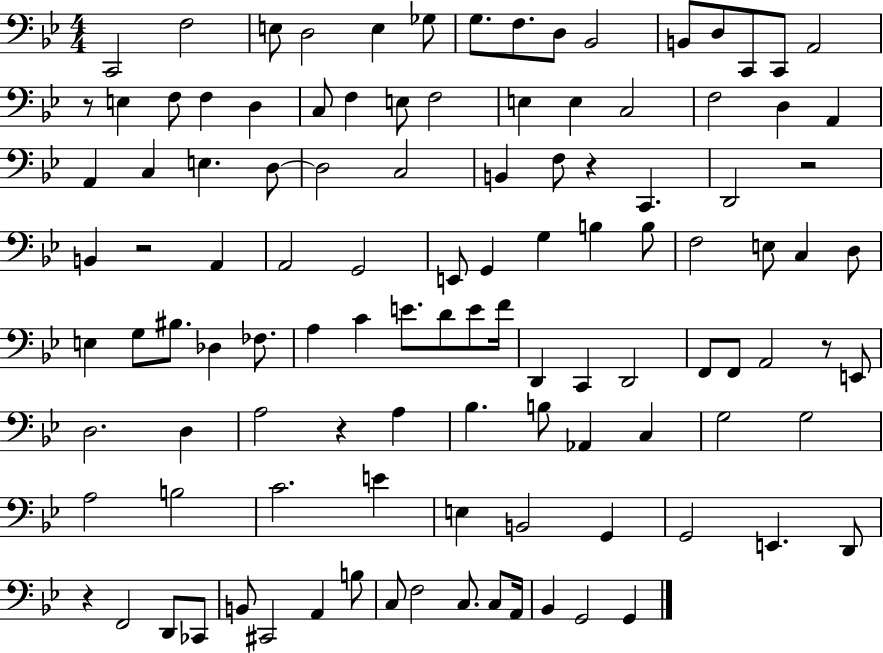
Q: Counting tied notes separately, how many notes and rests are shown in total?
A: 112